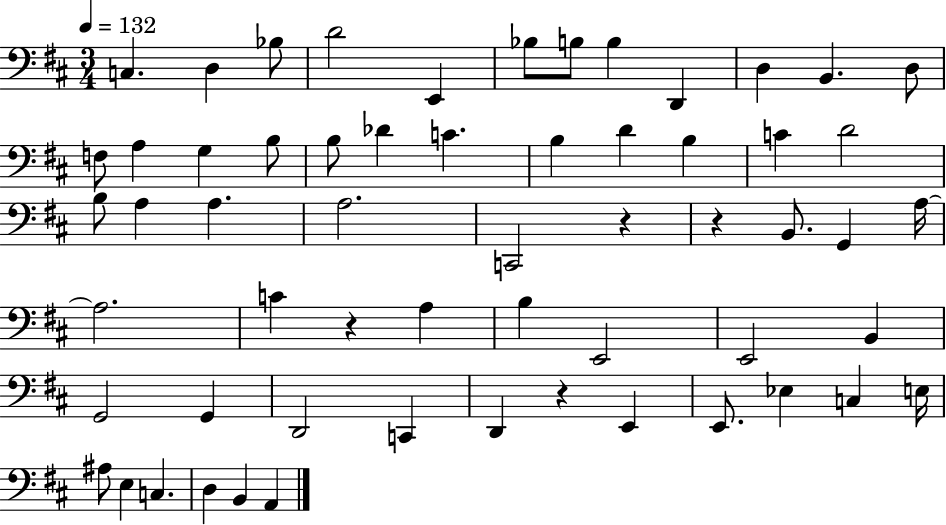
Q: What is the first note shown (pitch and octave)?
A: C3